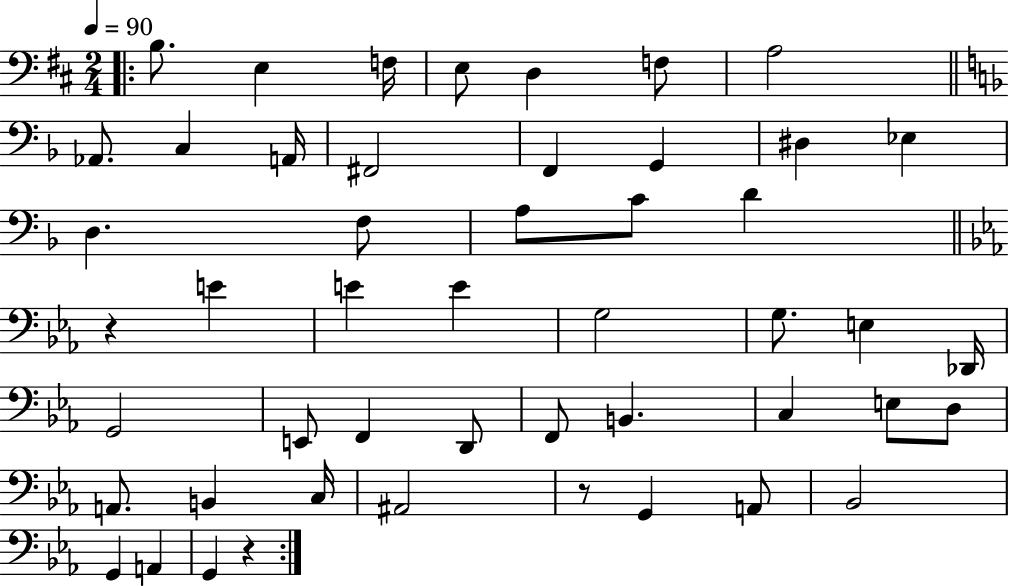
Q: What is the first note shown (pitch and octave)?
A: B3